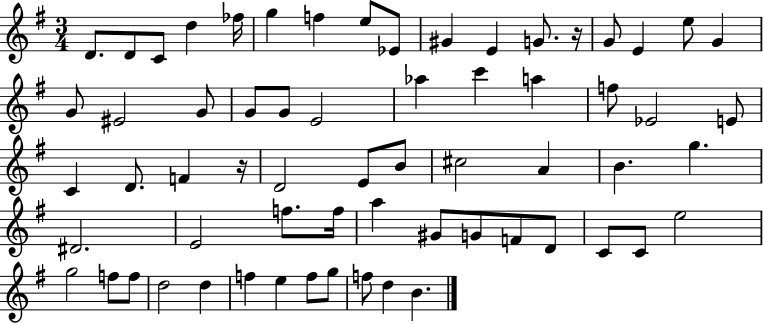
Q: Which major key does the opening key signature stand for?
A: G major